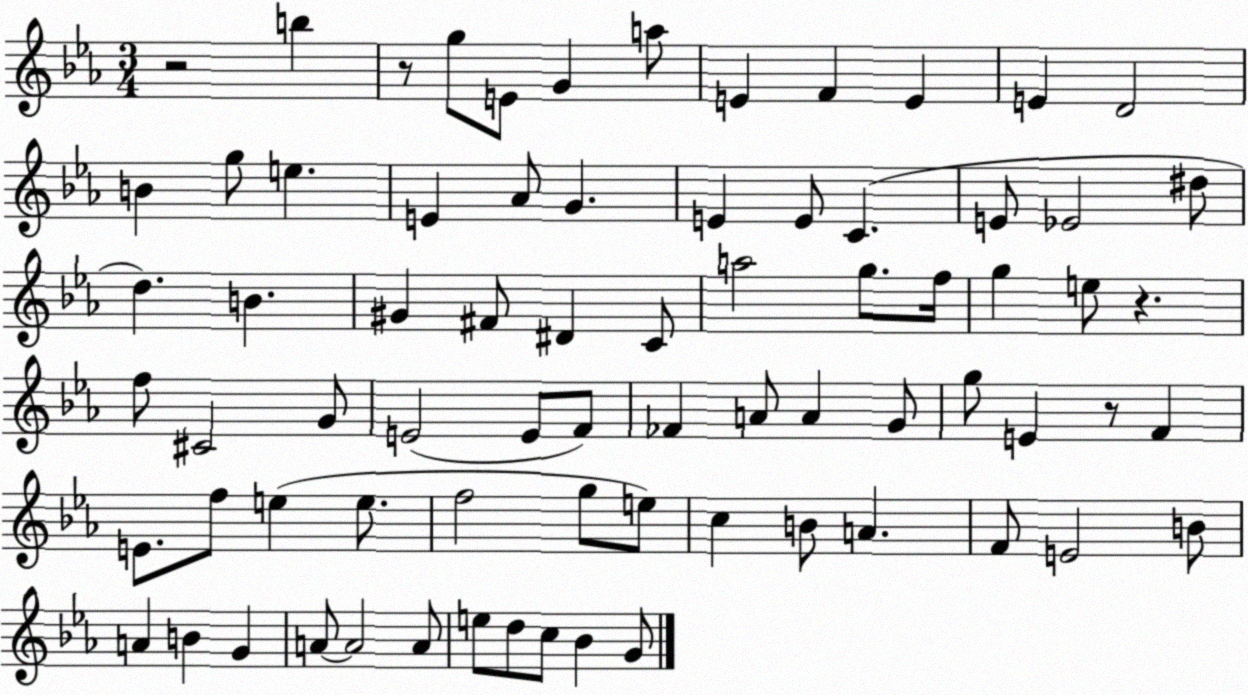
X:1
T:
M:3/4
L:1/8
K:Eb
z4 =b2 | z g =E G2 =a | =E2 F2 =E2 | =E2 D4 |
=B2 g =e3 | =E2 A G3 | =E2 =E (C3 | =E _E4 ^d |
d3) =B3 | ^G2 ^F ^D2 C | =a4 g3/2 f/2 | g2 =e z3 |
f ^C4 G | (=E4 =E F) | _F2 =A =A2 G | g =E2 z F2 |
=E3/2 f (=e2 =e3/2 | f4 g =e) | c2 =B =A3 | F =E4 =B |
=A2 =B2 G2 | =A- =A4 =A | =e d c B2 G |]